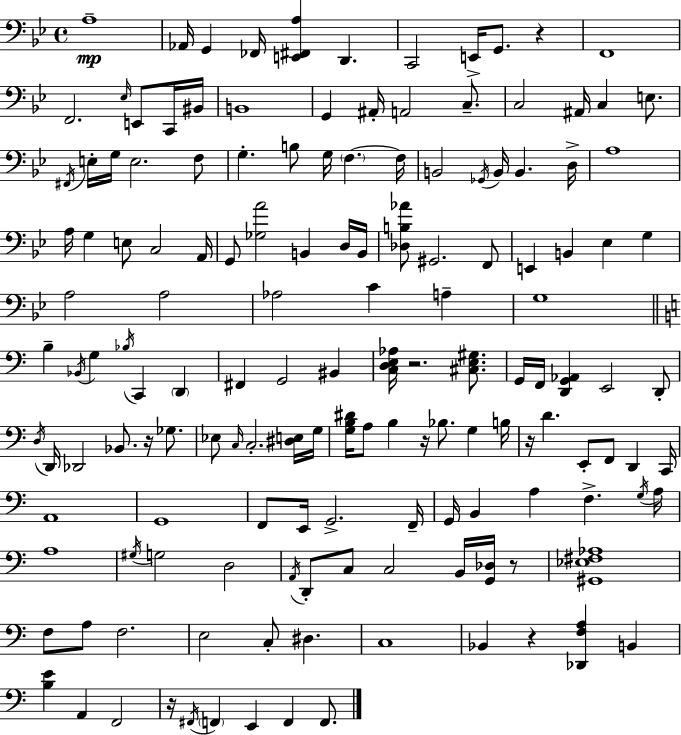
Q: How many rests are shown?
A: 8